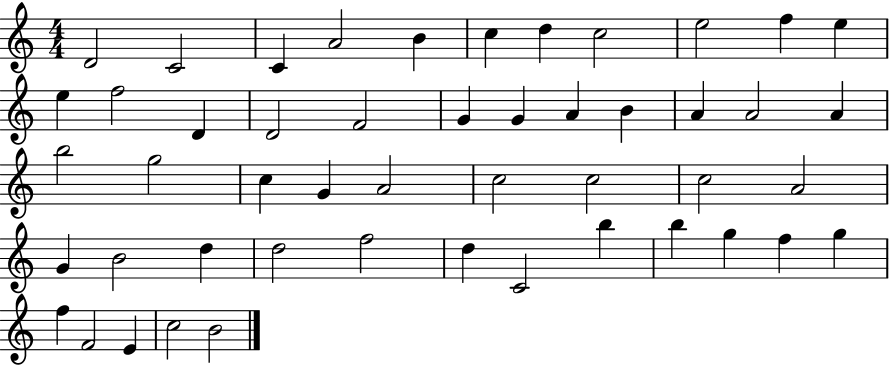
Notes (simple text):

D4/h C4/h C4/q A4/h B4/q C5/q D5/q C5/h E5/h F5/q E5/q E5/q F5/h D4/q D4/h F4/h G4/q G4/q A4/q B4/q A4/q A4/h A4/q B5/h G5/h C5/q G4/q A4/h C5/h C5/h C5/h A4/h G4/q B4/h D5/q D5/h F5/h D5/q C4/h B5/q B5/q G5/q F5/q G5/q F5/q F4/h E4/q C5/h B4/h